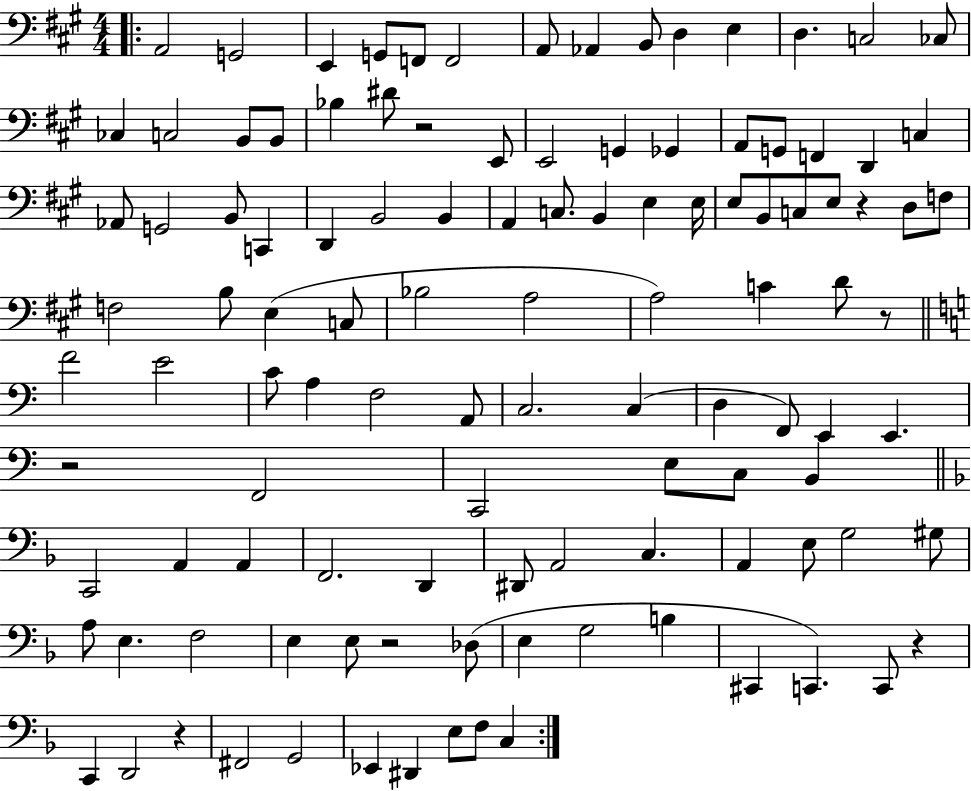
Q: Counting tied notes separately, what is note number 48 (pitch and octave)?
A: F3